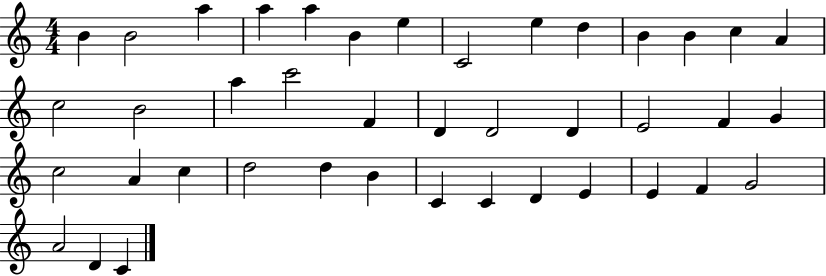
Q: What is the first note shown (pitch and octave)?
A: B4